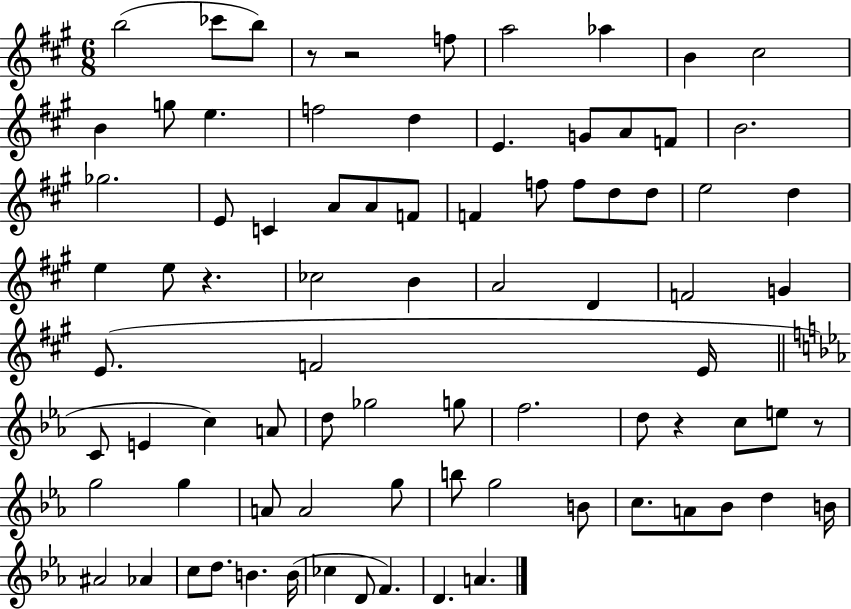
B5/h Cb6/e B5/e R/e R/h F5/e A5/h Ab5/q B4/q C#5/h B4/q G5/e E5/q. F5/h D5/q E4/q. G4/e A4/e F4/e B4/h. Gb5/h. E4/e C4/q A4/e A4/e F4/e F4/q F5/e F5/e D5/e D5/e E5/h D5/q E5/q E5/e R/q. Cb5/h B4/q A4/h D4/q F4/h G4/q E4/e. F4/h E4/s C4/e E4/q C5/q A4/e D5/e Gb5/h G5/e F5/h. D5/e R/q C5/e E5/e R/e G5/h G5/q A4/e A4/h G5/e B5/e G5/h B4/e C5/e. A4/e Bb4/e D5/q B4/s A#4/h Ab4/q C5/e D5/e. B4/q. B4/s Cb5/q D4/e F4/q. D4/q. A4/q.